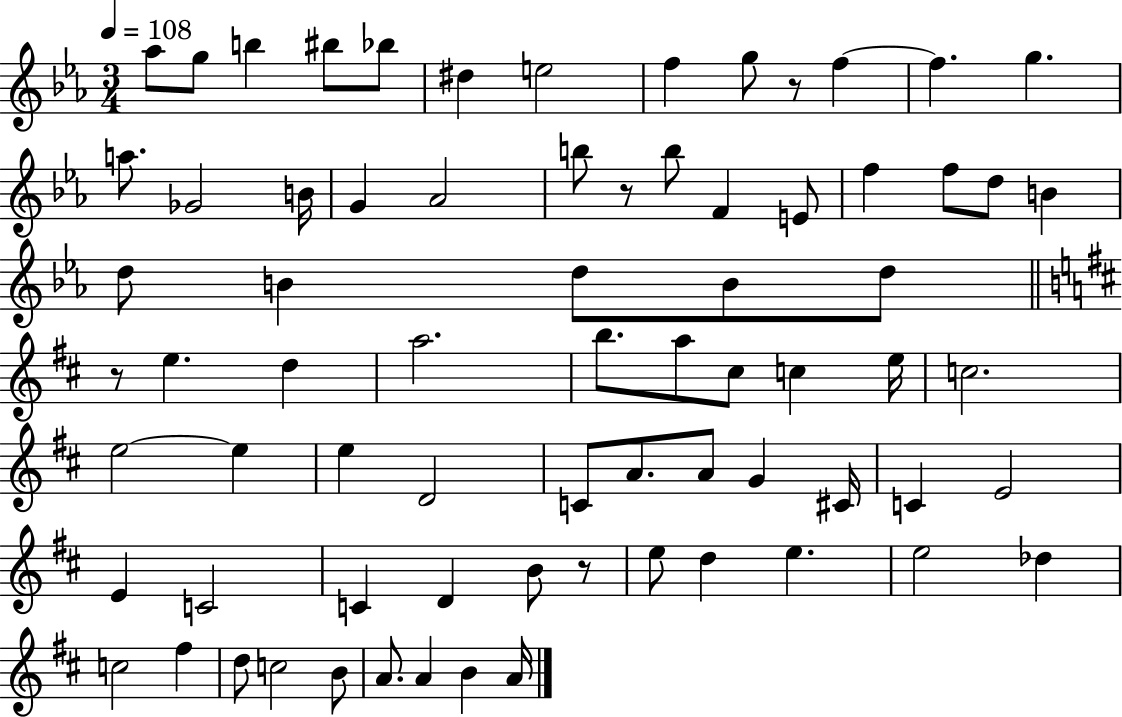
X:1
T:
M:3/4
L:1/8
Q:1/4=108
K:Eb
a g =b2 ^b _b | ^d2 =e4 | f2 g z f2- | f3 g3 |
=a3/2 _G4 =B/2 | G2 A4 | =b z =b F2 =E | f2 f d =B2 |
d =B2 d =B d ||
K:D
z e3 d2 | a6 | b3/2 a c =c2 e/2 | =c6 |
e4- e2 | e2 D4 | =C A3/2 A G2 ^C/2 | =C2 E4 |
E2 =C4 | =C2 D2 B z | e d2 e3 | e4 _d2 |
=c4 f2 | d =c4 B | A3/2 A2 B2 A/2 |]